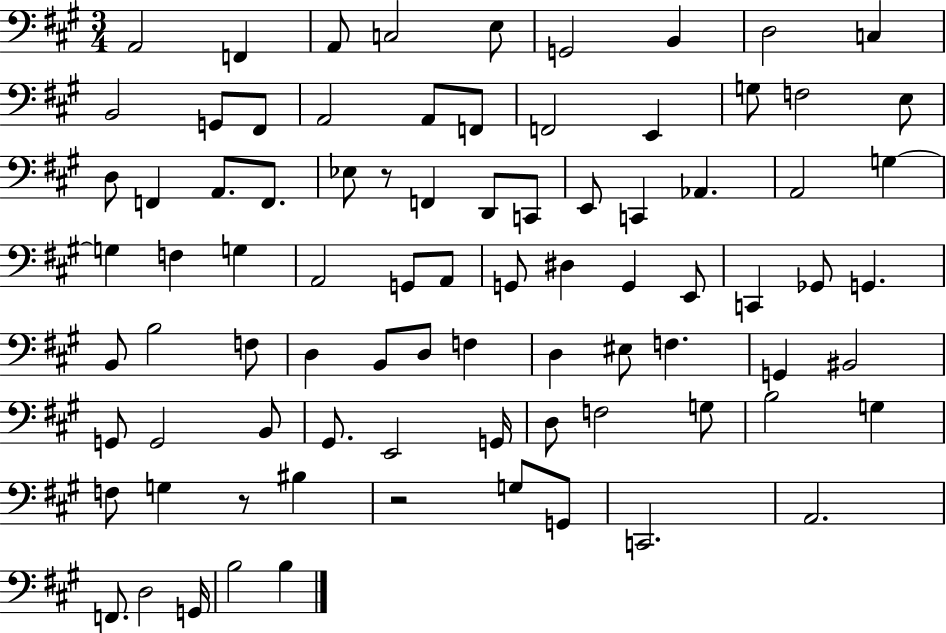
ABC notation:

X:1
T:
M:3/4
L:1/8
K:A clef=bass
A,,4 =F,,2 | A,, =C,4 E, | =G,,4 B,,2 | D,4 =C,2 |
B,,4 =G,, F,, | A,,4 A,, =F,, | =F,,4 E,,2 | =G, =F,4 E, |
D, =F,,2 A,,3/2 =F,,3/2 | _E, z =F,,2 D,, =C,, | E,, =C,,2 _A,,3 | A,,4 =G,2- |
=G,2 =F,2 =G,2 | A,,4 =G,, A,, | =G,, ^D,2 =G,,2 E,, | =C,,2 _G,, =G,,3 |
B,, B,4 =F, | D,2 B,, D, =F,2 | D,2 ^E, =F,3 | =G,,2 ^B,,4 |
=G,, =G,,4 B,, | G,,3/2 E,,4 =G,,/2 | D, =F,4 =G, | B,4 =G,2 |
=F, =G,2 z ^B,2 | z4 =G, =G,, | =C,,6 | A,,6 |
=F,,3/2 D,4 =G,,/2 | B,4 B,2 |]